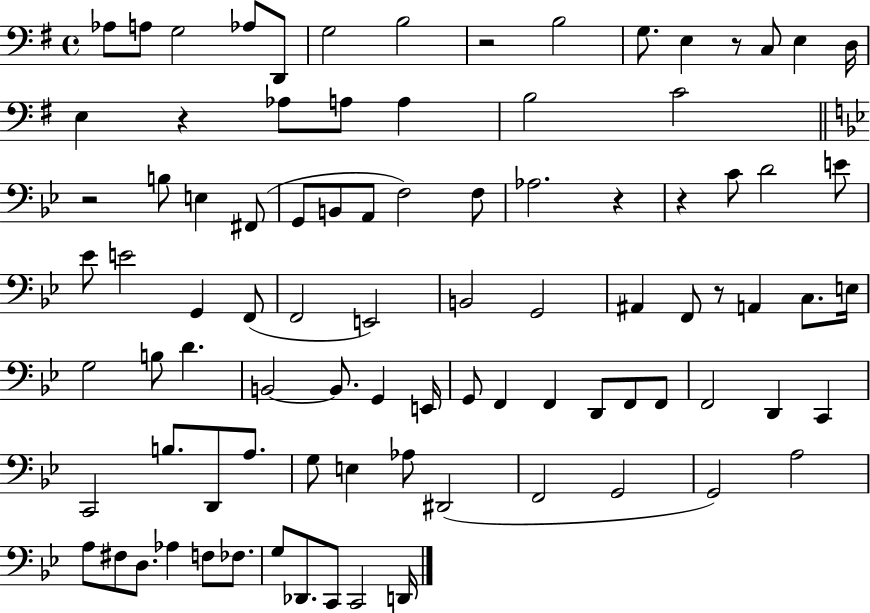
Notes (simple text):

Ab3/e A3/e G3/h Ab3/e D2/e G3/h B3/h R/h B3/h G3/e. E3/q R/e C3/e E3/q D3/s E3/q R/q Ab3/e A3/e A3/q B3/h C4/h R/h B3/e E3/q F#2/e G2/e B2/e A2/e F3/h F3/e Ab3/h. R/q R/q C4/e D4/h E4/e Eb4/e E4/h G2/q F2/e F2/h E2/h B2/h G2/h A#2/q F2/e R/e A2/q C3/e. E3/s G3/h B3/e D4/q. B2/h B2/e. G2/q E2/s G2/e F2/q F2/q D2/e F2/e F2/e F2/h D2/q C2/q C2/h B3/e. D2/e A3/e. G3/e E3/q Ab3/e D#2/h F2/h G2/h G2/h A3/h A3/e F#3/e D3/e. Ab3/q F3/e Fb3/e. G3/e Db2/e. C2/e C2/h D2/s